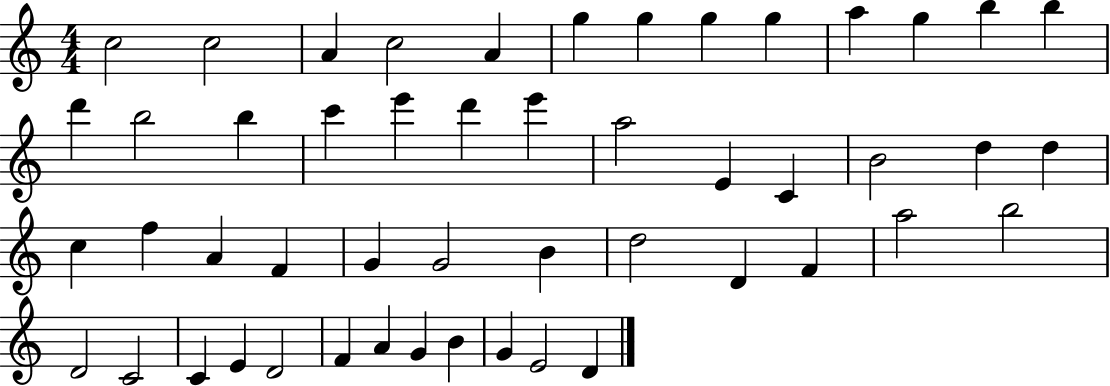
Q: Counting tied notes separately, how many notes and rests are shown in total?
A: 50